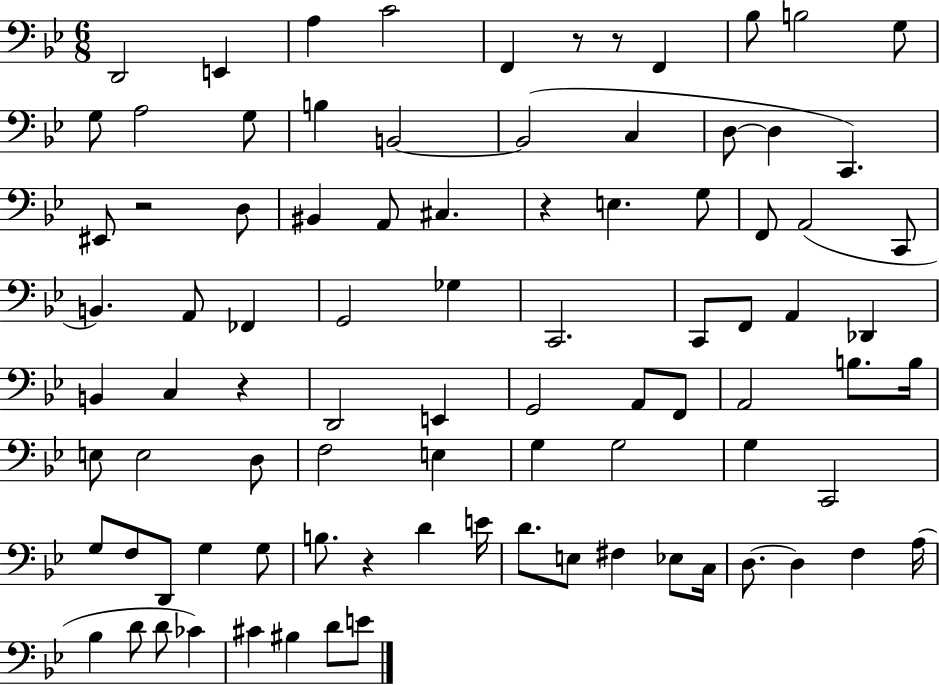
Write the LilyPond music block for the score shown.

{
  \clef bass
  \numericTimeSignature
  \time 6/8
  \key bes \major
  d,2 e,4 | a4 c'2 | f,4 r8 r8 f,4 | bes8 b2 g8 | \break g8 a2 g8 | b4 b,2~ | b,2( c4 | d8~ d4 c,4.) | \break eis,8 r2 d8 | bis,4 a,8 cis4. | r4 e4. g8 | f,8 a,2( c,8 | \break b,4.) a,8 fes,4 | g,2 ges4 | c,2. | c,8 f,8 a,4 des,4 | \break b,4 c4 r4 | d,2 e,4 | g,2 a,8 f,8 | a,2 b8. b16 | \break e8 e2 d8 | f2 e4 | g4 g2 | g4 c,2 | \break g8 f8 d,8 g4 g8 | b8. r4 d'4 e'16 | d'8. e8 fis4 ees8 c16 | d8.~ d4 f4 a16( | \break bes4 d'8 d'8 ces'4) | cis'4 bis4 d'8 e'8 | \bar "|."
}